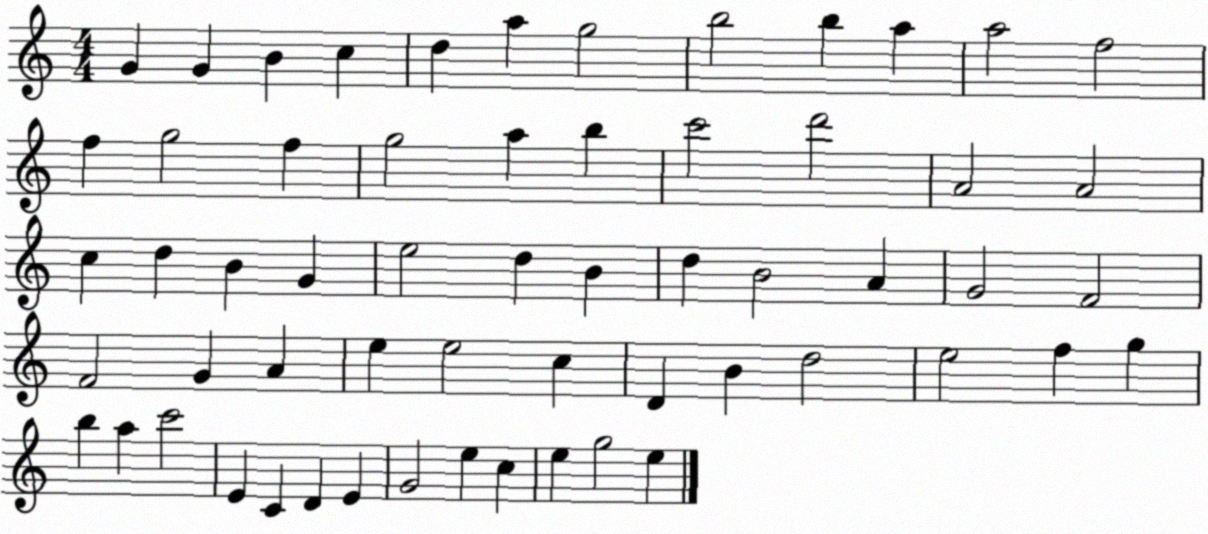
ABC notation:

X:1
T:
M:4/4
L:1/8
K:C
G2 G2 B2 c2 | d2 a2 g4 | b4 b2 a2 | a4 f4 |
f2 g4 f2 | g4 a2 b2 | c'4 d'4 | A4 A4 |
c2 d2 B2 G2 | e4 d2 B2 | d2 B4 A2 | G4 F4 |
F4 G2 A2 | e2 e4 c2 | D2 B2 d4 | e4 f2 g2 |
b2 a2 c'4 | E2 C2 D2 E2 | G4 e2 c2 | e2 g4 e2 |]